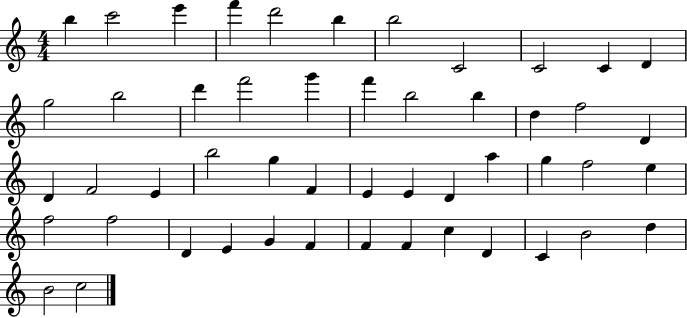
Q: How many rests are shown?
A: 0